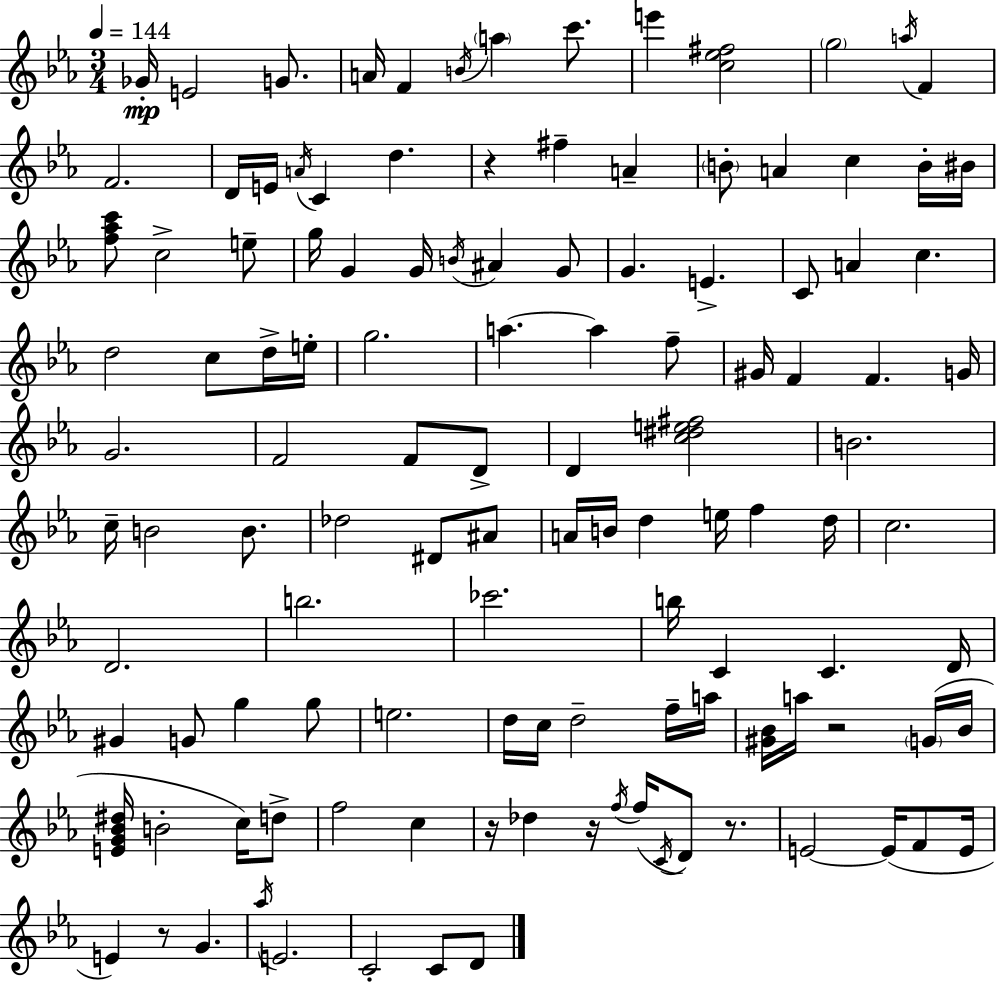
{
  \clef treble
  \numericTimeSignature
  \time 3/4
  \key ees \major
  \tempo 4 = 144
  ges'16-.\mp e'2 g'8. | a'16 f'4 \acciaccatura { b'16 } \parenthesize a''4 c'''8. | e'''4 <c'' ees'' fis''>2 | \parenthesize g''2 \acciaccatura { a''16 } f'4 | \break f'2. | d'16 e'16 \acciaccatura { a'16 } c'4 d''4. | r4 fis''4-- a'4-- | \parenthesize b'8-. a'4 c''4 b'16-. bis'16 | \break <f'' aes'' c'''>8 c''2-> e''8-- | g''16 g'4 g'16 \acciaccatura { b'16 } ais'4 g'8 | g'4. e'4.-> | c'8 a'4 c''4. | \break d''2 c''8 d''16-> e''16-. | g''2. | a''4.~ a''4 f''8-- | gis'16 f'4 f'4. g'16 | \break g'2. | f'2 f'8 d'8-> | d'4 <c'' dis'' e'' fis''>2 | b'2. | \break c''16-- b'2 b'8. | des''2 dis'8 ais'8 | a'16 b'16 d''4 e''16 f''4 d''16 | c''2. | \break d'2. | b''2. | ces'''2. | b''16 c'4 c'4. d'16 | \break gis'4 g'8 g''4 g''8 | e''2. | d''16 c''16 d''2-- f''16-- a''16 | <gis' bes'>16 a''16 r2 \parenthesize g'16( bes'16 | \break <e' g' bes' dis''>16 b'2-. c''16) d''8-> | f''2 c''4 | r16 des''4 r16 \acciaccatura { f''16 }( f''16 \acciaccatura { c'16 }) d'8 r8. | e'2~ e'16( f'8 e'16 | \break e'4) r8 g'4. | \acciaccatura { aes''16 } e'2. | c'2-. c'8 d'8 | \bar "|."
}